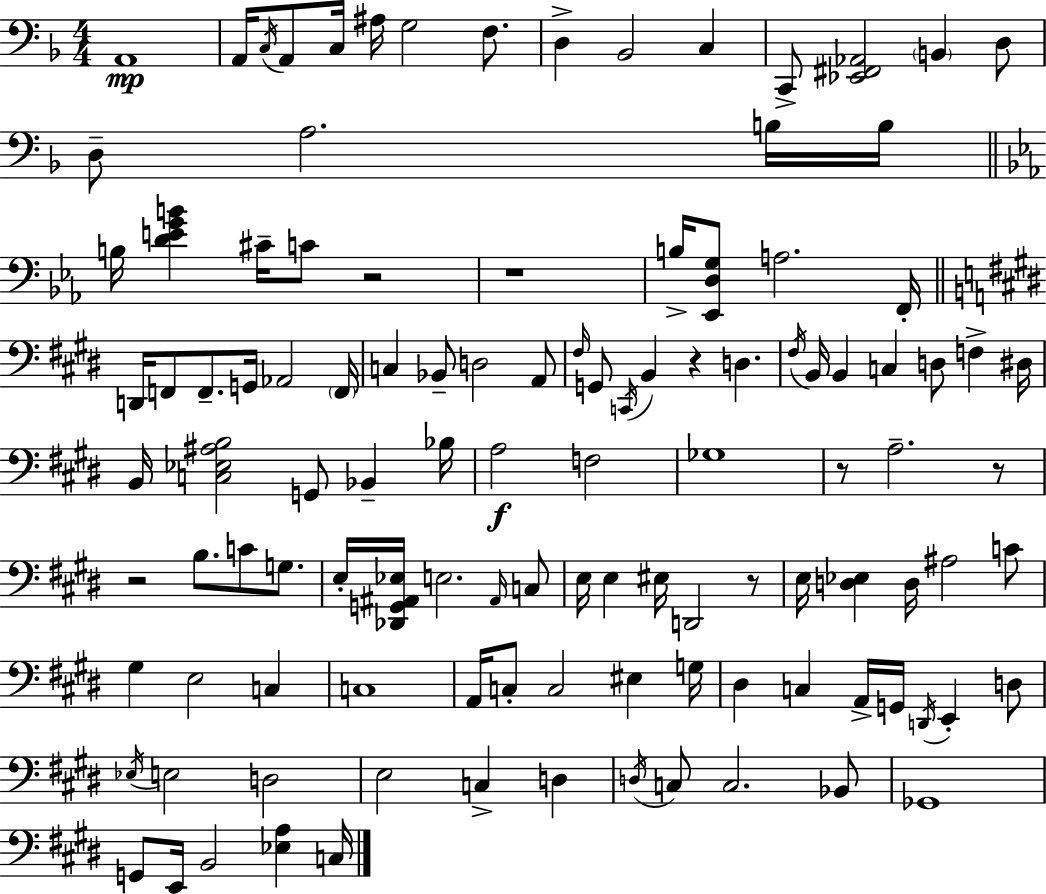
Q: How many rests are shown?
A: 7